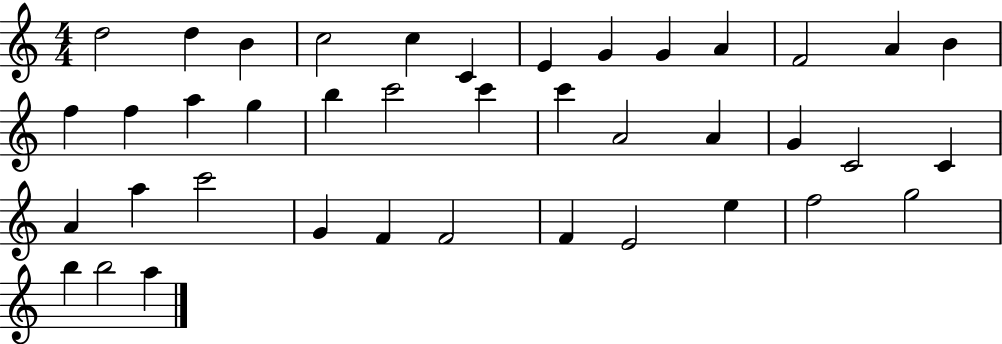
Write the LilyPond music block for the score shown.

{
  \clef treble
  \numericTimeSignature
  \time 4/4
  \key c \major
  d''2 d''4 b'4 | c''2 c''4 c'4 | e'4 g'4 g'4 a'4 | f'2 a'4 b'4 | \break f''4 f''4 a''4 g''4 | b''4 c'''2 c'''4 | c'''4 a'2 a'4 | g'4 c'2 c'4 | \break a'4 a''4 c'''2 | g'4 f'4 f'2 | f'4 e'2 e''4 | f''2 g''2 | \break b''4 b''2 a''4 | \bar "|."
}